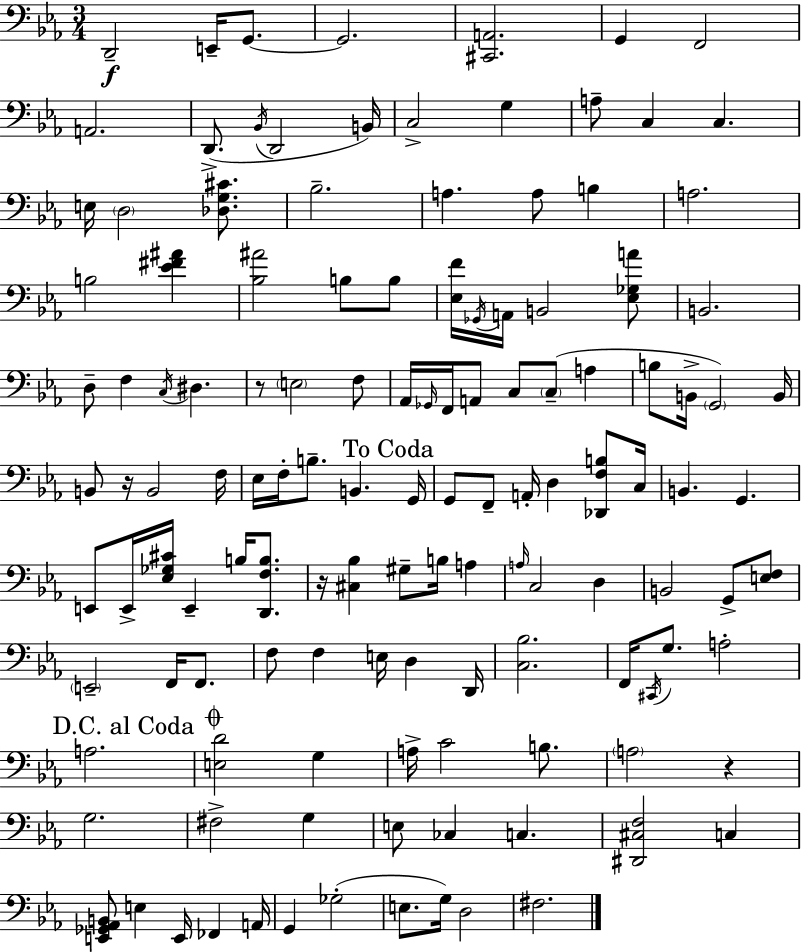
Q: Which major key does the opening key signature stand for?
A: Eb major